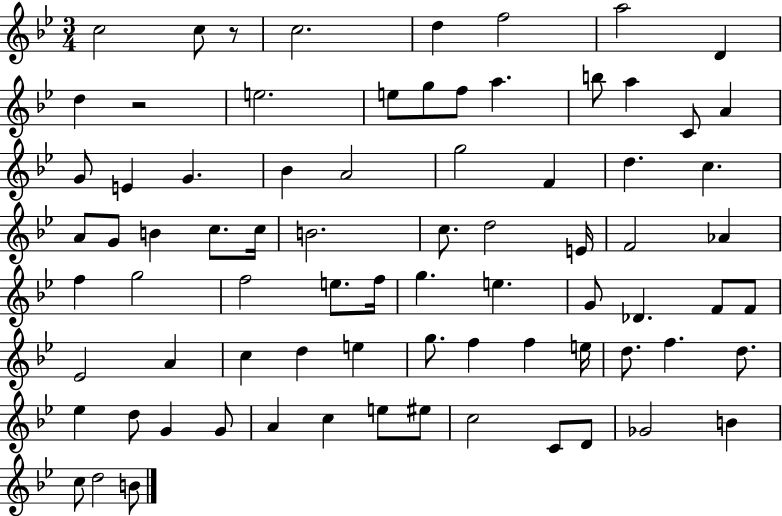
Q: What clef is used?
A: treble